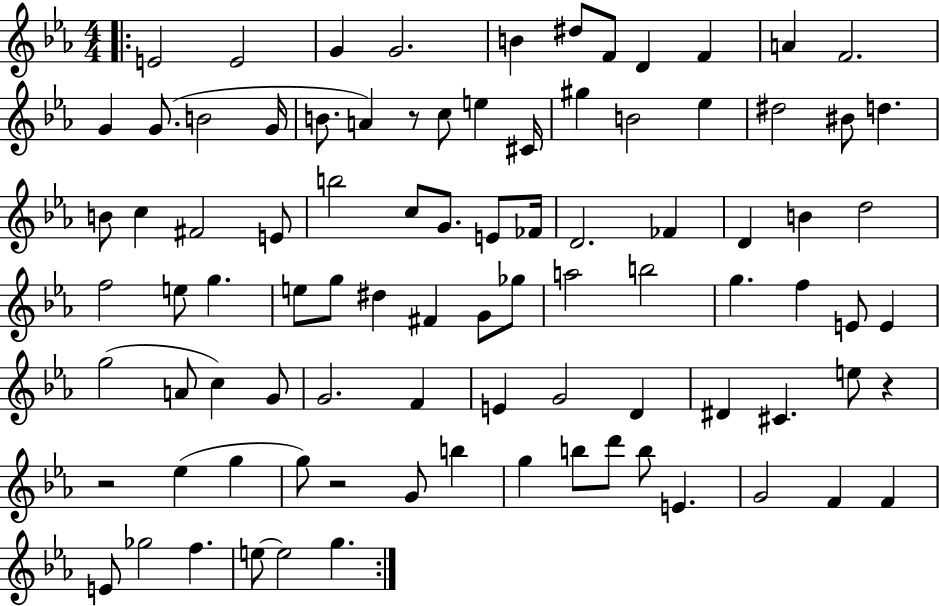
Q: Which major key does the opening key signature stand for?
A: Eb major